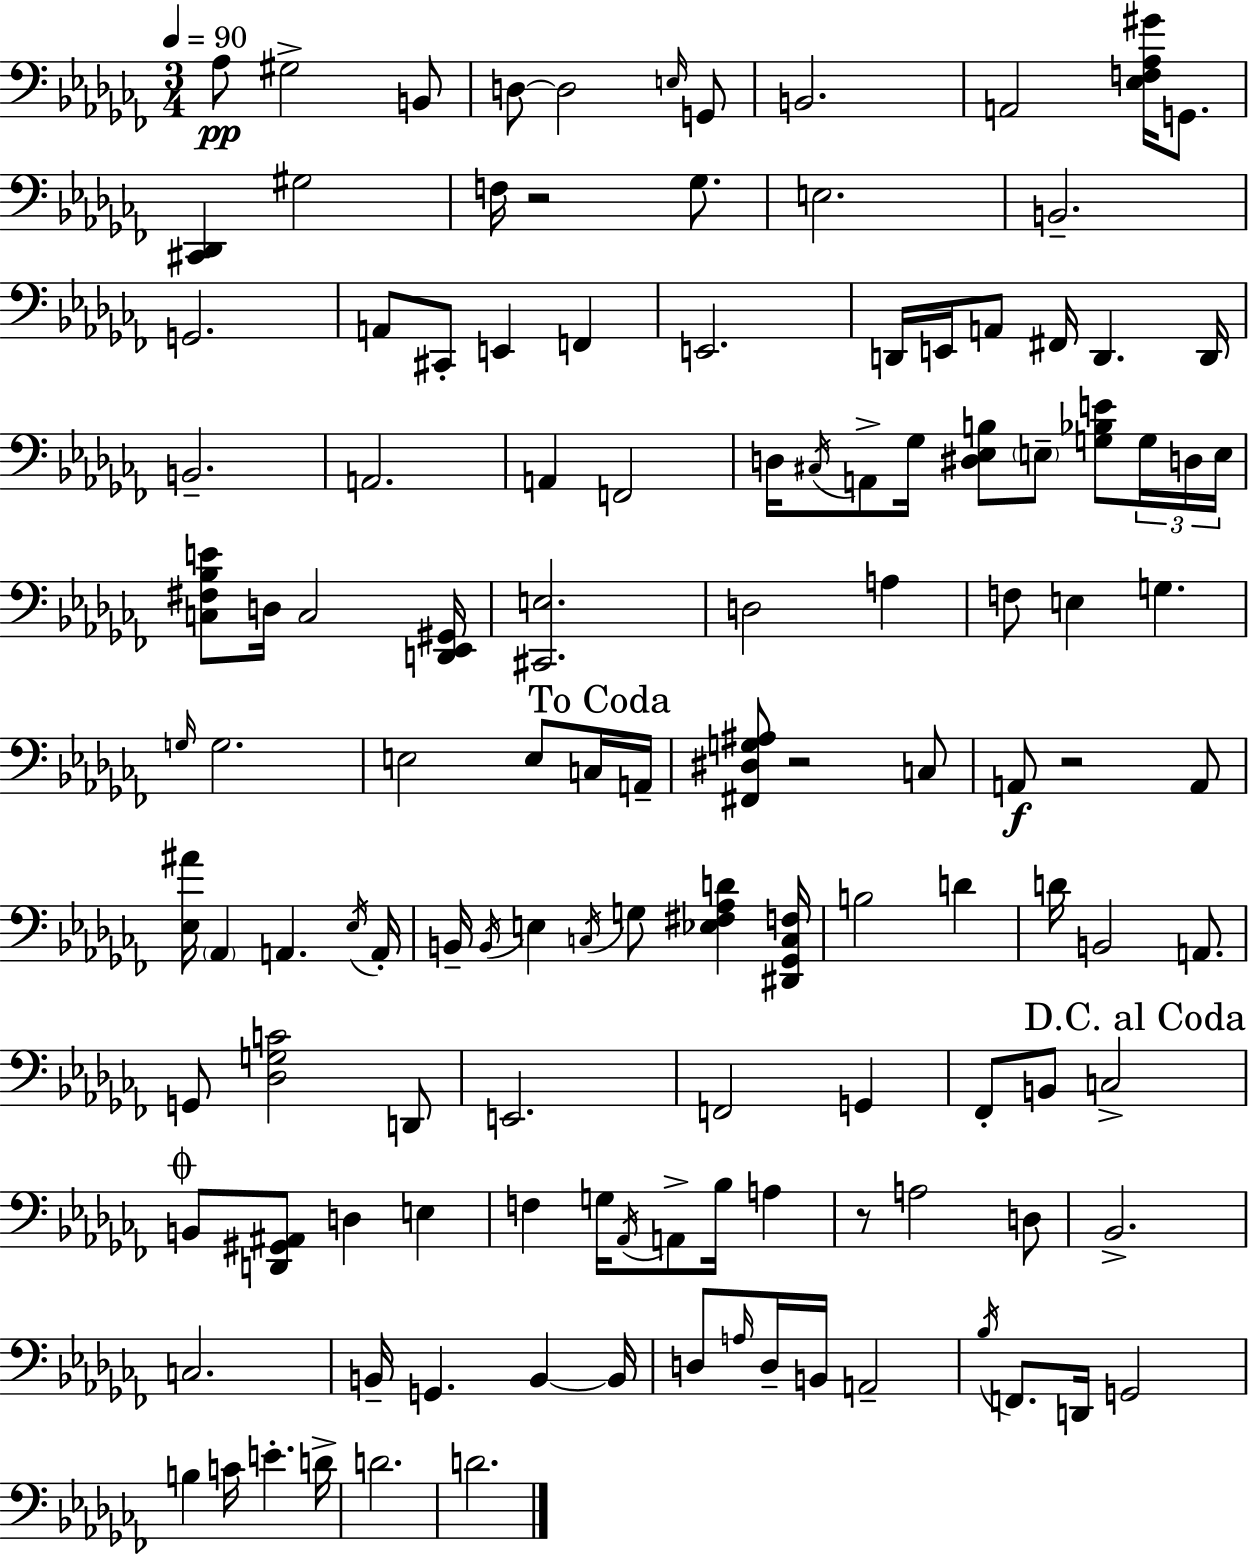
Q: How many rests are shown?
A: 4